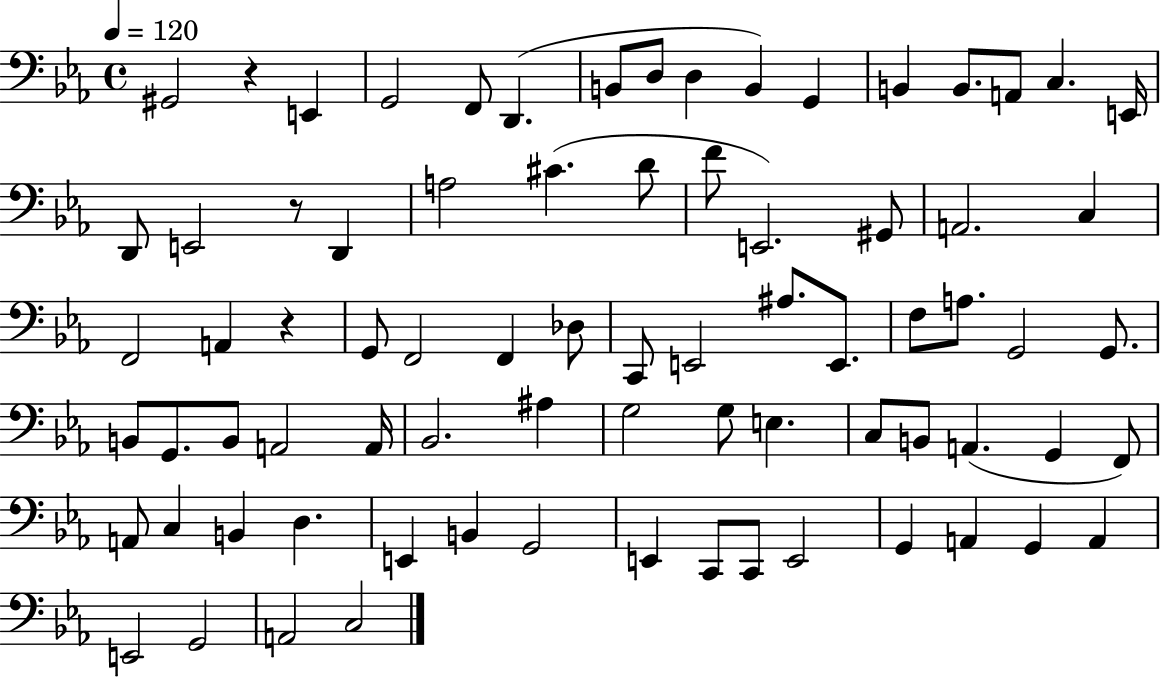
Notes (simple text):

G#2/h R/q E2/q G2/h F2/e D2/q. B2/e D3/e D3/q B2/q G2/q B2/q B2/e. A2/e C3/q. E2/s D2/e E2/h R/e D2/q A3/h C#4/q. D4/e F4/e E2/h. G#2/e A2/h. C3/q F2/h A2/q R/q G2/e F2/h F2/q Db3/e C2/e E2/h A#3/e. E2/e. F3/e A3/e. G2/h G2/e. B2/e G2/e. B2/e A2/h A2/s Bb2/h. A#3/q G3/h G3/e E3/q. C3/e B2/e A2/q. G2/q F2/e A2/e C3/q B2/q D3/q. E2/q B2/q G2/h E2/q C2/e C2/e E2/h G2/q A2/q G2/q A2/q E2/h G2/h A2/h C3/h